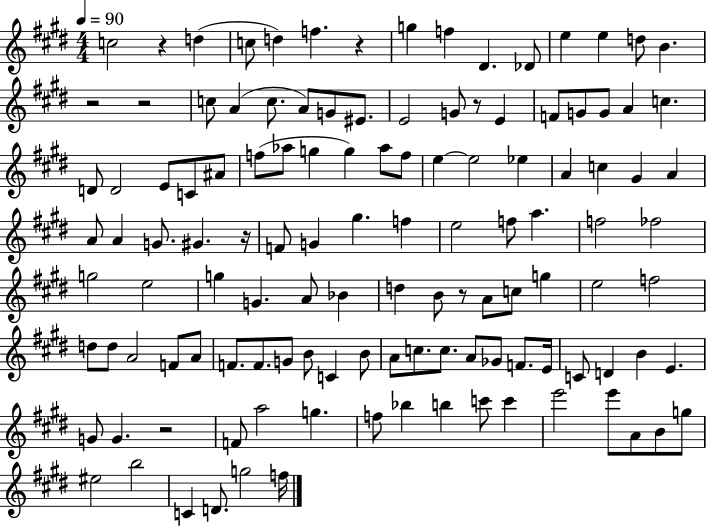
X:1
T:
M:4/4
L:1/8
Q:1/4=90
K:E
=c4 z2 (=d2 | =c =d2) =f3 z2 | =g2 =f2 D3 _D | e2 e2 =d B3 |
z4 z4 | =c (A2 =c3/2 A) =G ^E3/2 | E4 =G z E2 | =F =G =G A2 =c3 |
=D =D4 E =C ^A | (=f _a =g2 =g2) _a =f | e2- e4 _e2 | A2 =c2 G2 A2 |
A A2 =G3/2 ^G3 z/2 | =F =G2 ^g3 =f2 | e4 =f a3 | =f4 _f4 |
=g4 e4 | =g2 =G3 A _B2 | =d2 B z A =c =g2 | e4 =f4 |
=d =d A4 =F A | =F3/2 =F3/2 =G B =C2 B | A =c3/2 =c3/2 A _G =F3/2 E/2 | =C =D2 B2 E3 |
=G =G3 z4 | =F a4 =g3 | =f _b2 =b2 =c' =c'2 | e'4 e' A B =g |
^e4 b4 | =C2 =D3/2 =g4 =f/2 |]